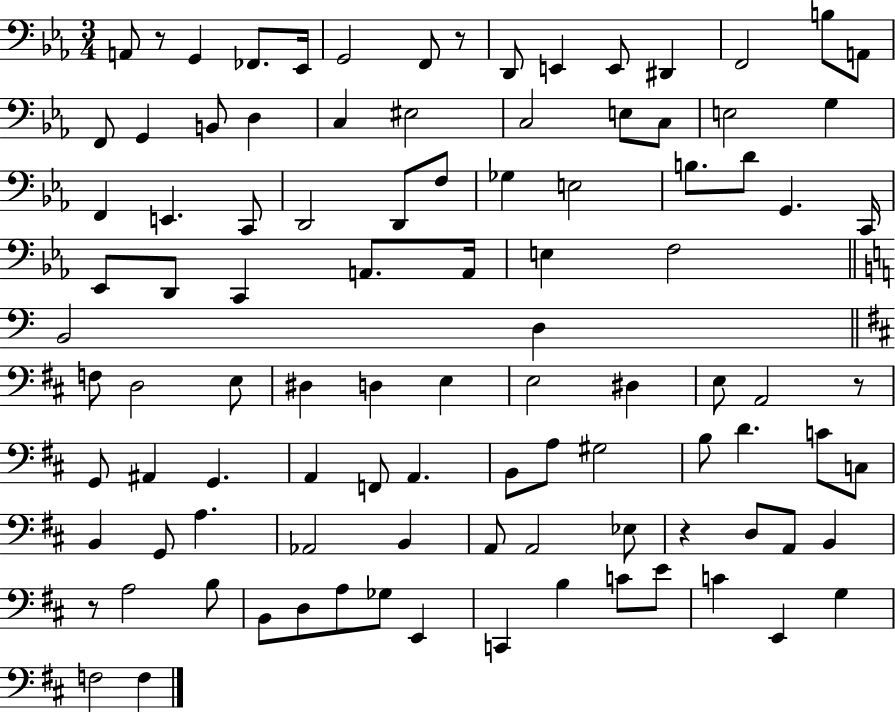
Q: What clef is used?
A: bass